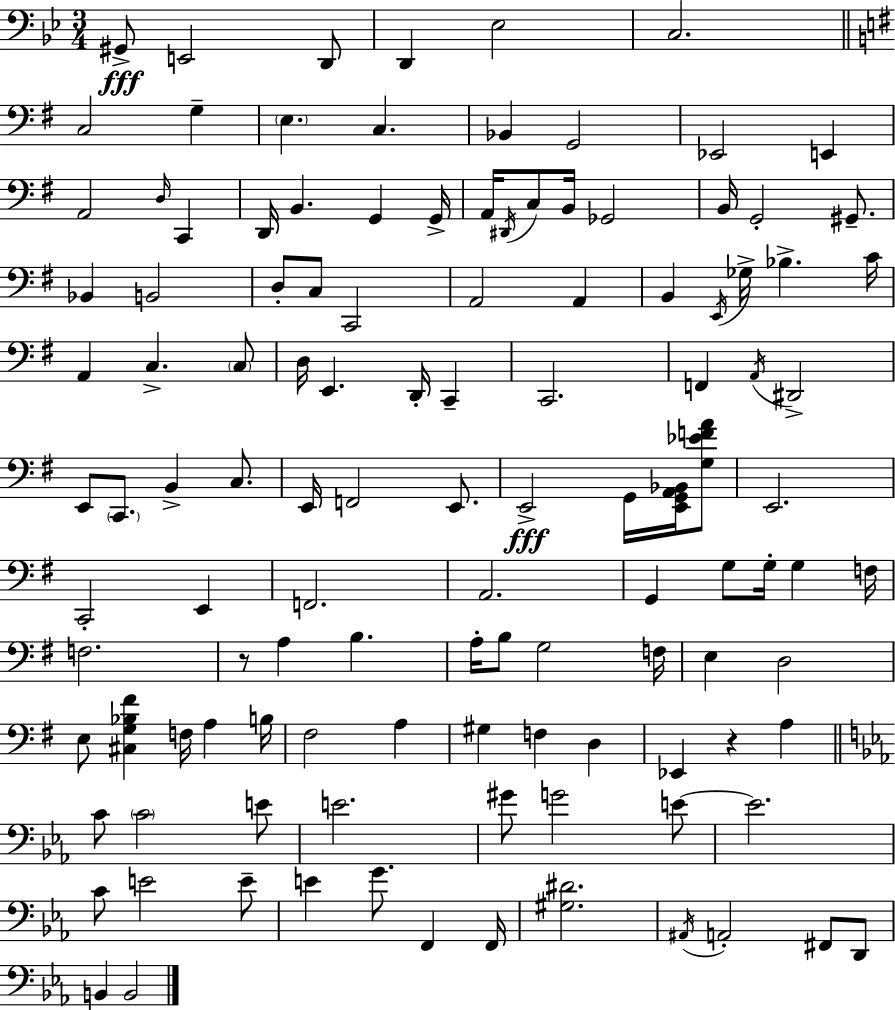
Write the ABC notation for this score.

X:1
T:
M:3/4
L:1/8
K:Gm clef=bass
!fff!!accent!^G,, =E,,4 D,, | D,,2 E,4 | C,6 ||
K:G clef=bass
C,4 !tenuto!G,2 | E,3 C,3 | _B,,2 G,,4 | _E,,4 =E,,2 |
A,,4 {D,/2} C,,2 | D,,/2 B,,3 G,,2 !accent!G,,/2 | A,,/2 {/^D,,/2} C, B,,/2 _G,,4 | B,,/2 .G,,4 !tenuto!^G,,3/2 |
_B,,2 =B,,4 | .D, C, C,,4 | A,,4 A,,2 | B,,2 {/E,,/2} !accent!_G,/2 !accent!_B,3 C/2 |
A,,2 !accent!C,3 C, | D,/2 E,,3 .D,,/2 !tenuto!C,,2 | C,,6 | =F,,2 {/A,,/2} !accent!^D,,4 |
E,, C,,3/2 !accent!B,,2 C,3/2 | E,,/2 =F,,4 E,,3/2 | !fff!!accent!E,,4 G,,/2 [E,,G,,A,,_B,,]/2 [G,_E=FA] | E,,6 |
.C,,4 E,,2 | =F,,6 | A,,6 | G,,2 G, .G,/2 G,2 =F,/2 |
=F,6 | z A,2 B,3 | .A,/2 B, G,4 =F,/2 | E,2 D,4 |
E, [^C,G,_B,F]2 =F,/2 A,2 =B,/2 | F,4 A,2 | ^G,2 =F,2 D,2 | _E,,2 z2 A,2 ||
K:Eb clef=bass
C C4 =E | =E6 | ^G =G4 =E- | =E6 |
C =E4 !tenuto!=E | =E2 G3/2 F,,2 F,,/2 | [^G,^D]6 | {/^A,,/2} .=A,,4 ^F,, D,, |
=B,,2 =B,,4 |]